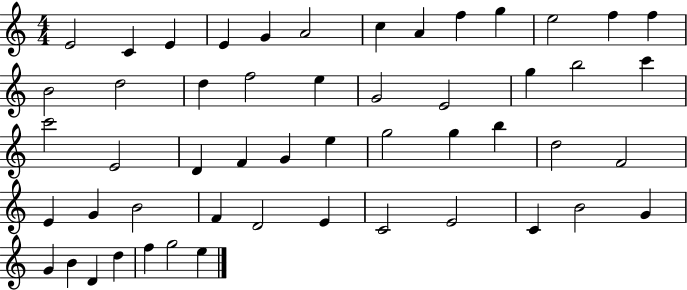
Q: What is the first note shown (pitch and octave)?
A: E4